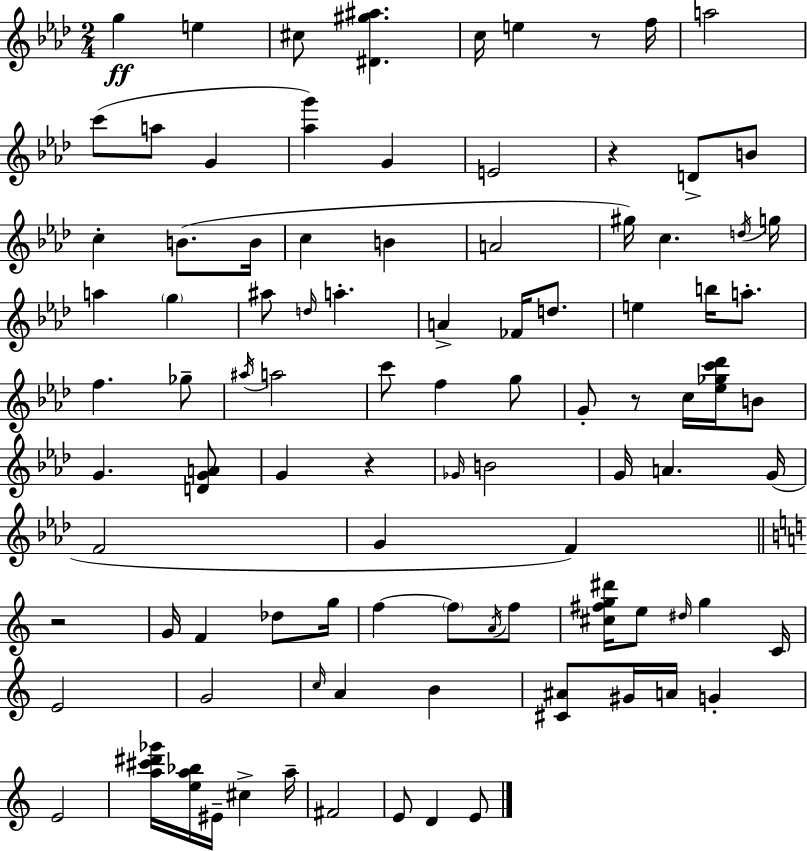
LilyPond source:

{
  \clef treble
  \numericTimeSignature
  \time 2/4
  \key f \minor
  g''4\ff e''4 | cis''8 <dis' gis'' ais''>4. | c''16 e''4 r8 f''16 | a''2 | \break c'''8( a''8 g'4 | <aes'' g'''>4) g'4 | e'2 | r4 d'8-> b'8 | \break c''4-. b'8.( b'16 | c''4 b'4 | a'2 | gis''16) c''4. \acciaccatura { d''16 } g''16 | \break a''4 \parenthesize g''4 | ais''8 \grace { d''16 } a''4.-. | a'4-> fes'16 d''8. | e''4 b''16 a''8.-. | \break f''4. ges''8-- | \acciaccatura { ais''16 } a''2 | c'''8 f''4 g''8 | g'8-. r8 c''16 <ees'' ges'' c''' des'''>16 b'8 | \break g'4. <d' g' a'>8 | g'4 r4 | \grace { ges'16 } b'2 | g'16 a'4. g'16( | \break f'2 | g'4 f'4) | \bar "||" \break \key a \minor r2 | g'16 f'4 des''8 g''16 | f''4~ \parenthesize f''8 \acciaccatura { a'16 } f''8 | <cis'' fis'' g'' dis'''>16 e''8 \grace { dis''16 } g''4 c'16 | \break e'2 | g'2 | \grace { c''16 } a'4 b'4 | <cis' ais'>8 gis'16 a'16 g'4-. | \break e'2 | <a'' cis''' dis''' ges'''>16 <e'' a'' bes''>16 eis'16-- cis''4-> a''16-- | fis'2 | e'8 d'4 e'8 | \break \bar "|."
}